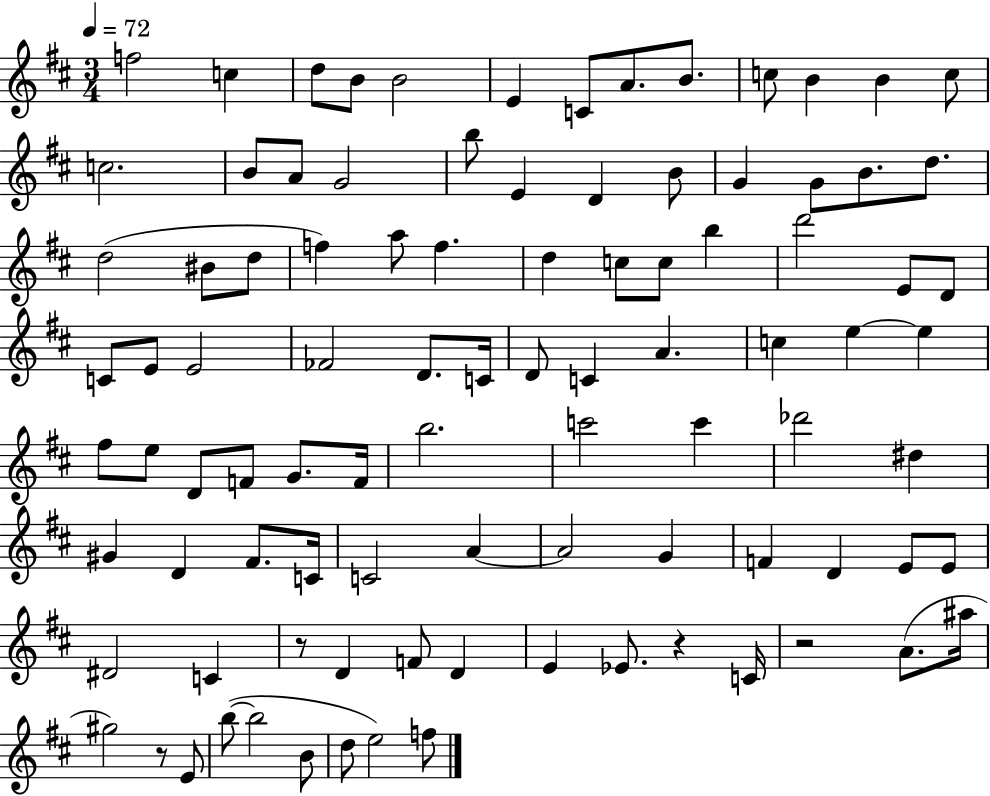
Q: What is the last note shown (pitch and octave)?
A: F5